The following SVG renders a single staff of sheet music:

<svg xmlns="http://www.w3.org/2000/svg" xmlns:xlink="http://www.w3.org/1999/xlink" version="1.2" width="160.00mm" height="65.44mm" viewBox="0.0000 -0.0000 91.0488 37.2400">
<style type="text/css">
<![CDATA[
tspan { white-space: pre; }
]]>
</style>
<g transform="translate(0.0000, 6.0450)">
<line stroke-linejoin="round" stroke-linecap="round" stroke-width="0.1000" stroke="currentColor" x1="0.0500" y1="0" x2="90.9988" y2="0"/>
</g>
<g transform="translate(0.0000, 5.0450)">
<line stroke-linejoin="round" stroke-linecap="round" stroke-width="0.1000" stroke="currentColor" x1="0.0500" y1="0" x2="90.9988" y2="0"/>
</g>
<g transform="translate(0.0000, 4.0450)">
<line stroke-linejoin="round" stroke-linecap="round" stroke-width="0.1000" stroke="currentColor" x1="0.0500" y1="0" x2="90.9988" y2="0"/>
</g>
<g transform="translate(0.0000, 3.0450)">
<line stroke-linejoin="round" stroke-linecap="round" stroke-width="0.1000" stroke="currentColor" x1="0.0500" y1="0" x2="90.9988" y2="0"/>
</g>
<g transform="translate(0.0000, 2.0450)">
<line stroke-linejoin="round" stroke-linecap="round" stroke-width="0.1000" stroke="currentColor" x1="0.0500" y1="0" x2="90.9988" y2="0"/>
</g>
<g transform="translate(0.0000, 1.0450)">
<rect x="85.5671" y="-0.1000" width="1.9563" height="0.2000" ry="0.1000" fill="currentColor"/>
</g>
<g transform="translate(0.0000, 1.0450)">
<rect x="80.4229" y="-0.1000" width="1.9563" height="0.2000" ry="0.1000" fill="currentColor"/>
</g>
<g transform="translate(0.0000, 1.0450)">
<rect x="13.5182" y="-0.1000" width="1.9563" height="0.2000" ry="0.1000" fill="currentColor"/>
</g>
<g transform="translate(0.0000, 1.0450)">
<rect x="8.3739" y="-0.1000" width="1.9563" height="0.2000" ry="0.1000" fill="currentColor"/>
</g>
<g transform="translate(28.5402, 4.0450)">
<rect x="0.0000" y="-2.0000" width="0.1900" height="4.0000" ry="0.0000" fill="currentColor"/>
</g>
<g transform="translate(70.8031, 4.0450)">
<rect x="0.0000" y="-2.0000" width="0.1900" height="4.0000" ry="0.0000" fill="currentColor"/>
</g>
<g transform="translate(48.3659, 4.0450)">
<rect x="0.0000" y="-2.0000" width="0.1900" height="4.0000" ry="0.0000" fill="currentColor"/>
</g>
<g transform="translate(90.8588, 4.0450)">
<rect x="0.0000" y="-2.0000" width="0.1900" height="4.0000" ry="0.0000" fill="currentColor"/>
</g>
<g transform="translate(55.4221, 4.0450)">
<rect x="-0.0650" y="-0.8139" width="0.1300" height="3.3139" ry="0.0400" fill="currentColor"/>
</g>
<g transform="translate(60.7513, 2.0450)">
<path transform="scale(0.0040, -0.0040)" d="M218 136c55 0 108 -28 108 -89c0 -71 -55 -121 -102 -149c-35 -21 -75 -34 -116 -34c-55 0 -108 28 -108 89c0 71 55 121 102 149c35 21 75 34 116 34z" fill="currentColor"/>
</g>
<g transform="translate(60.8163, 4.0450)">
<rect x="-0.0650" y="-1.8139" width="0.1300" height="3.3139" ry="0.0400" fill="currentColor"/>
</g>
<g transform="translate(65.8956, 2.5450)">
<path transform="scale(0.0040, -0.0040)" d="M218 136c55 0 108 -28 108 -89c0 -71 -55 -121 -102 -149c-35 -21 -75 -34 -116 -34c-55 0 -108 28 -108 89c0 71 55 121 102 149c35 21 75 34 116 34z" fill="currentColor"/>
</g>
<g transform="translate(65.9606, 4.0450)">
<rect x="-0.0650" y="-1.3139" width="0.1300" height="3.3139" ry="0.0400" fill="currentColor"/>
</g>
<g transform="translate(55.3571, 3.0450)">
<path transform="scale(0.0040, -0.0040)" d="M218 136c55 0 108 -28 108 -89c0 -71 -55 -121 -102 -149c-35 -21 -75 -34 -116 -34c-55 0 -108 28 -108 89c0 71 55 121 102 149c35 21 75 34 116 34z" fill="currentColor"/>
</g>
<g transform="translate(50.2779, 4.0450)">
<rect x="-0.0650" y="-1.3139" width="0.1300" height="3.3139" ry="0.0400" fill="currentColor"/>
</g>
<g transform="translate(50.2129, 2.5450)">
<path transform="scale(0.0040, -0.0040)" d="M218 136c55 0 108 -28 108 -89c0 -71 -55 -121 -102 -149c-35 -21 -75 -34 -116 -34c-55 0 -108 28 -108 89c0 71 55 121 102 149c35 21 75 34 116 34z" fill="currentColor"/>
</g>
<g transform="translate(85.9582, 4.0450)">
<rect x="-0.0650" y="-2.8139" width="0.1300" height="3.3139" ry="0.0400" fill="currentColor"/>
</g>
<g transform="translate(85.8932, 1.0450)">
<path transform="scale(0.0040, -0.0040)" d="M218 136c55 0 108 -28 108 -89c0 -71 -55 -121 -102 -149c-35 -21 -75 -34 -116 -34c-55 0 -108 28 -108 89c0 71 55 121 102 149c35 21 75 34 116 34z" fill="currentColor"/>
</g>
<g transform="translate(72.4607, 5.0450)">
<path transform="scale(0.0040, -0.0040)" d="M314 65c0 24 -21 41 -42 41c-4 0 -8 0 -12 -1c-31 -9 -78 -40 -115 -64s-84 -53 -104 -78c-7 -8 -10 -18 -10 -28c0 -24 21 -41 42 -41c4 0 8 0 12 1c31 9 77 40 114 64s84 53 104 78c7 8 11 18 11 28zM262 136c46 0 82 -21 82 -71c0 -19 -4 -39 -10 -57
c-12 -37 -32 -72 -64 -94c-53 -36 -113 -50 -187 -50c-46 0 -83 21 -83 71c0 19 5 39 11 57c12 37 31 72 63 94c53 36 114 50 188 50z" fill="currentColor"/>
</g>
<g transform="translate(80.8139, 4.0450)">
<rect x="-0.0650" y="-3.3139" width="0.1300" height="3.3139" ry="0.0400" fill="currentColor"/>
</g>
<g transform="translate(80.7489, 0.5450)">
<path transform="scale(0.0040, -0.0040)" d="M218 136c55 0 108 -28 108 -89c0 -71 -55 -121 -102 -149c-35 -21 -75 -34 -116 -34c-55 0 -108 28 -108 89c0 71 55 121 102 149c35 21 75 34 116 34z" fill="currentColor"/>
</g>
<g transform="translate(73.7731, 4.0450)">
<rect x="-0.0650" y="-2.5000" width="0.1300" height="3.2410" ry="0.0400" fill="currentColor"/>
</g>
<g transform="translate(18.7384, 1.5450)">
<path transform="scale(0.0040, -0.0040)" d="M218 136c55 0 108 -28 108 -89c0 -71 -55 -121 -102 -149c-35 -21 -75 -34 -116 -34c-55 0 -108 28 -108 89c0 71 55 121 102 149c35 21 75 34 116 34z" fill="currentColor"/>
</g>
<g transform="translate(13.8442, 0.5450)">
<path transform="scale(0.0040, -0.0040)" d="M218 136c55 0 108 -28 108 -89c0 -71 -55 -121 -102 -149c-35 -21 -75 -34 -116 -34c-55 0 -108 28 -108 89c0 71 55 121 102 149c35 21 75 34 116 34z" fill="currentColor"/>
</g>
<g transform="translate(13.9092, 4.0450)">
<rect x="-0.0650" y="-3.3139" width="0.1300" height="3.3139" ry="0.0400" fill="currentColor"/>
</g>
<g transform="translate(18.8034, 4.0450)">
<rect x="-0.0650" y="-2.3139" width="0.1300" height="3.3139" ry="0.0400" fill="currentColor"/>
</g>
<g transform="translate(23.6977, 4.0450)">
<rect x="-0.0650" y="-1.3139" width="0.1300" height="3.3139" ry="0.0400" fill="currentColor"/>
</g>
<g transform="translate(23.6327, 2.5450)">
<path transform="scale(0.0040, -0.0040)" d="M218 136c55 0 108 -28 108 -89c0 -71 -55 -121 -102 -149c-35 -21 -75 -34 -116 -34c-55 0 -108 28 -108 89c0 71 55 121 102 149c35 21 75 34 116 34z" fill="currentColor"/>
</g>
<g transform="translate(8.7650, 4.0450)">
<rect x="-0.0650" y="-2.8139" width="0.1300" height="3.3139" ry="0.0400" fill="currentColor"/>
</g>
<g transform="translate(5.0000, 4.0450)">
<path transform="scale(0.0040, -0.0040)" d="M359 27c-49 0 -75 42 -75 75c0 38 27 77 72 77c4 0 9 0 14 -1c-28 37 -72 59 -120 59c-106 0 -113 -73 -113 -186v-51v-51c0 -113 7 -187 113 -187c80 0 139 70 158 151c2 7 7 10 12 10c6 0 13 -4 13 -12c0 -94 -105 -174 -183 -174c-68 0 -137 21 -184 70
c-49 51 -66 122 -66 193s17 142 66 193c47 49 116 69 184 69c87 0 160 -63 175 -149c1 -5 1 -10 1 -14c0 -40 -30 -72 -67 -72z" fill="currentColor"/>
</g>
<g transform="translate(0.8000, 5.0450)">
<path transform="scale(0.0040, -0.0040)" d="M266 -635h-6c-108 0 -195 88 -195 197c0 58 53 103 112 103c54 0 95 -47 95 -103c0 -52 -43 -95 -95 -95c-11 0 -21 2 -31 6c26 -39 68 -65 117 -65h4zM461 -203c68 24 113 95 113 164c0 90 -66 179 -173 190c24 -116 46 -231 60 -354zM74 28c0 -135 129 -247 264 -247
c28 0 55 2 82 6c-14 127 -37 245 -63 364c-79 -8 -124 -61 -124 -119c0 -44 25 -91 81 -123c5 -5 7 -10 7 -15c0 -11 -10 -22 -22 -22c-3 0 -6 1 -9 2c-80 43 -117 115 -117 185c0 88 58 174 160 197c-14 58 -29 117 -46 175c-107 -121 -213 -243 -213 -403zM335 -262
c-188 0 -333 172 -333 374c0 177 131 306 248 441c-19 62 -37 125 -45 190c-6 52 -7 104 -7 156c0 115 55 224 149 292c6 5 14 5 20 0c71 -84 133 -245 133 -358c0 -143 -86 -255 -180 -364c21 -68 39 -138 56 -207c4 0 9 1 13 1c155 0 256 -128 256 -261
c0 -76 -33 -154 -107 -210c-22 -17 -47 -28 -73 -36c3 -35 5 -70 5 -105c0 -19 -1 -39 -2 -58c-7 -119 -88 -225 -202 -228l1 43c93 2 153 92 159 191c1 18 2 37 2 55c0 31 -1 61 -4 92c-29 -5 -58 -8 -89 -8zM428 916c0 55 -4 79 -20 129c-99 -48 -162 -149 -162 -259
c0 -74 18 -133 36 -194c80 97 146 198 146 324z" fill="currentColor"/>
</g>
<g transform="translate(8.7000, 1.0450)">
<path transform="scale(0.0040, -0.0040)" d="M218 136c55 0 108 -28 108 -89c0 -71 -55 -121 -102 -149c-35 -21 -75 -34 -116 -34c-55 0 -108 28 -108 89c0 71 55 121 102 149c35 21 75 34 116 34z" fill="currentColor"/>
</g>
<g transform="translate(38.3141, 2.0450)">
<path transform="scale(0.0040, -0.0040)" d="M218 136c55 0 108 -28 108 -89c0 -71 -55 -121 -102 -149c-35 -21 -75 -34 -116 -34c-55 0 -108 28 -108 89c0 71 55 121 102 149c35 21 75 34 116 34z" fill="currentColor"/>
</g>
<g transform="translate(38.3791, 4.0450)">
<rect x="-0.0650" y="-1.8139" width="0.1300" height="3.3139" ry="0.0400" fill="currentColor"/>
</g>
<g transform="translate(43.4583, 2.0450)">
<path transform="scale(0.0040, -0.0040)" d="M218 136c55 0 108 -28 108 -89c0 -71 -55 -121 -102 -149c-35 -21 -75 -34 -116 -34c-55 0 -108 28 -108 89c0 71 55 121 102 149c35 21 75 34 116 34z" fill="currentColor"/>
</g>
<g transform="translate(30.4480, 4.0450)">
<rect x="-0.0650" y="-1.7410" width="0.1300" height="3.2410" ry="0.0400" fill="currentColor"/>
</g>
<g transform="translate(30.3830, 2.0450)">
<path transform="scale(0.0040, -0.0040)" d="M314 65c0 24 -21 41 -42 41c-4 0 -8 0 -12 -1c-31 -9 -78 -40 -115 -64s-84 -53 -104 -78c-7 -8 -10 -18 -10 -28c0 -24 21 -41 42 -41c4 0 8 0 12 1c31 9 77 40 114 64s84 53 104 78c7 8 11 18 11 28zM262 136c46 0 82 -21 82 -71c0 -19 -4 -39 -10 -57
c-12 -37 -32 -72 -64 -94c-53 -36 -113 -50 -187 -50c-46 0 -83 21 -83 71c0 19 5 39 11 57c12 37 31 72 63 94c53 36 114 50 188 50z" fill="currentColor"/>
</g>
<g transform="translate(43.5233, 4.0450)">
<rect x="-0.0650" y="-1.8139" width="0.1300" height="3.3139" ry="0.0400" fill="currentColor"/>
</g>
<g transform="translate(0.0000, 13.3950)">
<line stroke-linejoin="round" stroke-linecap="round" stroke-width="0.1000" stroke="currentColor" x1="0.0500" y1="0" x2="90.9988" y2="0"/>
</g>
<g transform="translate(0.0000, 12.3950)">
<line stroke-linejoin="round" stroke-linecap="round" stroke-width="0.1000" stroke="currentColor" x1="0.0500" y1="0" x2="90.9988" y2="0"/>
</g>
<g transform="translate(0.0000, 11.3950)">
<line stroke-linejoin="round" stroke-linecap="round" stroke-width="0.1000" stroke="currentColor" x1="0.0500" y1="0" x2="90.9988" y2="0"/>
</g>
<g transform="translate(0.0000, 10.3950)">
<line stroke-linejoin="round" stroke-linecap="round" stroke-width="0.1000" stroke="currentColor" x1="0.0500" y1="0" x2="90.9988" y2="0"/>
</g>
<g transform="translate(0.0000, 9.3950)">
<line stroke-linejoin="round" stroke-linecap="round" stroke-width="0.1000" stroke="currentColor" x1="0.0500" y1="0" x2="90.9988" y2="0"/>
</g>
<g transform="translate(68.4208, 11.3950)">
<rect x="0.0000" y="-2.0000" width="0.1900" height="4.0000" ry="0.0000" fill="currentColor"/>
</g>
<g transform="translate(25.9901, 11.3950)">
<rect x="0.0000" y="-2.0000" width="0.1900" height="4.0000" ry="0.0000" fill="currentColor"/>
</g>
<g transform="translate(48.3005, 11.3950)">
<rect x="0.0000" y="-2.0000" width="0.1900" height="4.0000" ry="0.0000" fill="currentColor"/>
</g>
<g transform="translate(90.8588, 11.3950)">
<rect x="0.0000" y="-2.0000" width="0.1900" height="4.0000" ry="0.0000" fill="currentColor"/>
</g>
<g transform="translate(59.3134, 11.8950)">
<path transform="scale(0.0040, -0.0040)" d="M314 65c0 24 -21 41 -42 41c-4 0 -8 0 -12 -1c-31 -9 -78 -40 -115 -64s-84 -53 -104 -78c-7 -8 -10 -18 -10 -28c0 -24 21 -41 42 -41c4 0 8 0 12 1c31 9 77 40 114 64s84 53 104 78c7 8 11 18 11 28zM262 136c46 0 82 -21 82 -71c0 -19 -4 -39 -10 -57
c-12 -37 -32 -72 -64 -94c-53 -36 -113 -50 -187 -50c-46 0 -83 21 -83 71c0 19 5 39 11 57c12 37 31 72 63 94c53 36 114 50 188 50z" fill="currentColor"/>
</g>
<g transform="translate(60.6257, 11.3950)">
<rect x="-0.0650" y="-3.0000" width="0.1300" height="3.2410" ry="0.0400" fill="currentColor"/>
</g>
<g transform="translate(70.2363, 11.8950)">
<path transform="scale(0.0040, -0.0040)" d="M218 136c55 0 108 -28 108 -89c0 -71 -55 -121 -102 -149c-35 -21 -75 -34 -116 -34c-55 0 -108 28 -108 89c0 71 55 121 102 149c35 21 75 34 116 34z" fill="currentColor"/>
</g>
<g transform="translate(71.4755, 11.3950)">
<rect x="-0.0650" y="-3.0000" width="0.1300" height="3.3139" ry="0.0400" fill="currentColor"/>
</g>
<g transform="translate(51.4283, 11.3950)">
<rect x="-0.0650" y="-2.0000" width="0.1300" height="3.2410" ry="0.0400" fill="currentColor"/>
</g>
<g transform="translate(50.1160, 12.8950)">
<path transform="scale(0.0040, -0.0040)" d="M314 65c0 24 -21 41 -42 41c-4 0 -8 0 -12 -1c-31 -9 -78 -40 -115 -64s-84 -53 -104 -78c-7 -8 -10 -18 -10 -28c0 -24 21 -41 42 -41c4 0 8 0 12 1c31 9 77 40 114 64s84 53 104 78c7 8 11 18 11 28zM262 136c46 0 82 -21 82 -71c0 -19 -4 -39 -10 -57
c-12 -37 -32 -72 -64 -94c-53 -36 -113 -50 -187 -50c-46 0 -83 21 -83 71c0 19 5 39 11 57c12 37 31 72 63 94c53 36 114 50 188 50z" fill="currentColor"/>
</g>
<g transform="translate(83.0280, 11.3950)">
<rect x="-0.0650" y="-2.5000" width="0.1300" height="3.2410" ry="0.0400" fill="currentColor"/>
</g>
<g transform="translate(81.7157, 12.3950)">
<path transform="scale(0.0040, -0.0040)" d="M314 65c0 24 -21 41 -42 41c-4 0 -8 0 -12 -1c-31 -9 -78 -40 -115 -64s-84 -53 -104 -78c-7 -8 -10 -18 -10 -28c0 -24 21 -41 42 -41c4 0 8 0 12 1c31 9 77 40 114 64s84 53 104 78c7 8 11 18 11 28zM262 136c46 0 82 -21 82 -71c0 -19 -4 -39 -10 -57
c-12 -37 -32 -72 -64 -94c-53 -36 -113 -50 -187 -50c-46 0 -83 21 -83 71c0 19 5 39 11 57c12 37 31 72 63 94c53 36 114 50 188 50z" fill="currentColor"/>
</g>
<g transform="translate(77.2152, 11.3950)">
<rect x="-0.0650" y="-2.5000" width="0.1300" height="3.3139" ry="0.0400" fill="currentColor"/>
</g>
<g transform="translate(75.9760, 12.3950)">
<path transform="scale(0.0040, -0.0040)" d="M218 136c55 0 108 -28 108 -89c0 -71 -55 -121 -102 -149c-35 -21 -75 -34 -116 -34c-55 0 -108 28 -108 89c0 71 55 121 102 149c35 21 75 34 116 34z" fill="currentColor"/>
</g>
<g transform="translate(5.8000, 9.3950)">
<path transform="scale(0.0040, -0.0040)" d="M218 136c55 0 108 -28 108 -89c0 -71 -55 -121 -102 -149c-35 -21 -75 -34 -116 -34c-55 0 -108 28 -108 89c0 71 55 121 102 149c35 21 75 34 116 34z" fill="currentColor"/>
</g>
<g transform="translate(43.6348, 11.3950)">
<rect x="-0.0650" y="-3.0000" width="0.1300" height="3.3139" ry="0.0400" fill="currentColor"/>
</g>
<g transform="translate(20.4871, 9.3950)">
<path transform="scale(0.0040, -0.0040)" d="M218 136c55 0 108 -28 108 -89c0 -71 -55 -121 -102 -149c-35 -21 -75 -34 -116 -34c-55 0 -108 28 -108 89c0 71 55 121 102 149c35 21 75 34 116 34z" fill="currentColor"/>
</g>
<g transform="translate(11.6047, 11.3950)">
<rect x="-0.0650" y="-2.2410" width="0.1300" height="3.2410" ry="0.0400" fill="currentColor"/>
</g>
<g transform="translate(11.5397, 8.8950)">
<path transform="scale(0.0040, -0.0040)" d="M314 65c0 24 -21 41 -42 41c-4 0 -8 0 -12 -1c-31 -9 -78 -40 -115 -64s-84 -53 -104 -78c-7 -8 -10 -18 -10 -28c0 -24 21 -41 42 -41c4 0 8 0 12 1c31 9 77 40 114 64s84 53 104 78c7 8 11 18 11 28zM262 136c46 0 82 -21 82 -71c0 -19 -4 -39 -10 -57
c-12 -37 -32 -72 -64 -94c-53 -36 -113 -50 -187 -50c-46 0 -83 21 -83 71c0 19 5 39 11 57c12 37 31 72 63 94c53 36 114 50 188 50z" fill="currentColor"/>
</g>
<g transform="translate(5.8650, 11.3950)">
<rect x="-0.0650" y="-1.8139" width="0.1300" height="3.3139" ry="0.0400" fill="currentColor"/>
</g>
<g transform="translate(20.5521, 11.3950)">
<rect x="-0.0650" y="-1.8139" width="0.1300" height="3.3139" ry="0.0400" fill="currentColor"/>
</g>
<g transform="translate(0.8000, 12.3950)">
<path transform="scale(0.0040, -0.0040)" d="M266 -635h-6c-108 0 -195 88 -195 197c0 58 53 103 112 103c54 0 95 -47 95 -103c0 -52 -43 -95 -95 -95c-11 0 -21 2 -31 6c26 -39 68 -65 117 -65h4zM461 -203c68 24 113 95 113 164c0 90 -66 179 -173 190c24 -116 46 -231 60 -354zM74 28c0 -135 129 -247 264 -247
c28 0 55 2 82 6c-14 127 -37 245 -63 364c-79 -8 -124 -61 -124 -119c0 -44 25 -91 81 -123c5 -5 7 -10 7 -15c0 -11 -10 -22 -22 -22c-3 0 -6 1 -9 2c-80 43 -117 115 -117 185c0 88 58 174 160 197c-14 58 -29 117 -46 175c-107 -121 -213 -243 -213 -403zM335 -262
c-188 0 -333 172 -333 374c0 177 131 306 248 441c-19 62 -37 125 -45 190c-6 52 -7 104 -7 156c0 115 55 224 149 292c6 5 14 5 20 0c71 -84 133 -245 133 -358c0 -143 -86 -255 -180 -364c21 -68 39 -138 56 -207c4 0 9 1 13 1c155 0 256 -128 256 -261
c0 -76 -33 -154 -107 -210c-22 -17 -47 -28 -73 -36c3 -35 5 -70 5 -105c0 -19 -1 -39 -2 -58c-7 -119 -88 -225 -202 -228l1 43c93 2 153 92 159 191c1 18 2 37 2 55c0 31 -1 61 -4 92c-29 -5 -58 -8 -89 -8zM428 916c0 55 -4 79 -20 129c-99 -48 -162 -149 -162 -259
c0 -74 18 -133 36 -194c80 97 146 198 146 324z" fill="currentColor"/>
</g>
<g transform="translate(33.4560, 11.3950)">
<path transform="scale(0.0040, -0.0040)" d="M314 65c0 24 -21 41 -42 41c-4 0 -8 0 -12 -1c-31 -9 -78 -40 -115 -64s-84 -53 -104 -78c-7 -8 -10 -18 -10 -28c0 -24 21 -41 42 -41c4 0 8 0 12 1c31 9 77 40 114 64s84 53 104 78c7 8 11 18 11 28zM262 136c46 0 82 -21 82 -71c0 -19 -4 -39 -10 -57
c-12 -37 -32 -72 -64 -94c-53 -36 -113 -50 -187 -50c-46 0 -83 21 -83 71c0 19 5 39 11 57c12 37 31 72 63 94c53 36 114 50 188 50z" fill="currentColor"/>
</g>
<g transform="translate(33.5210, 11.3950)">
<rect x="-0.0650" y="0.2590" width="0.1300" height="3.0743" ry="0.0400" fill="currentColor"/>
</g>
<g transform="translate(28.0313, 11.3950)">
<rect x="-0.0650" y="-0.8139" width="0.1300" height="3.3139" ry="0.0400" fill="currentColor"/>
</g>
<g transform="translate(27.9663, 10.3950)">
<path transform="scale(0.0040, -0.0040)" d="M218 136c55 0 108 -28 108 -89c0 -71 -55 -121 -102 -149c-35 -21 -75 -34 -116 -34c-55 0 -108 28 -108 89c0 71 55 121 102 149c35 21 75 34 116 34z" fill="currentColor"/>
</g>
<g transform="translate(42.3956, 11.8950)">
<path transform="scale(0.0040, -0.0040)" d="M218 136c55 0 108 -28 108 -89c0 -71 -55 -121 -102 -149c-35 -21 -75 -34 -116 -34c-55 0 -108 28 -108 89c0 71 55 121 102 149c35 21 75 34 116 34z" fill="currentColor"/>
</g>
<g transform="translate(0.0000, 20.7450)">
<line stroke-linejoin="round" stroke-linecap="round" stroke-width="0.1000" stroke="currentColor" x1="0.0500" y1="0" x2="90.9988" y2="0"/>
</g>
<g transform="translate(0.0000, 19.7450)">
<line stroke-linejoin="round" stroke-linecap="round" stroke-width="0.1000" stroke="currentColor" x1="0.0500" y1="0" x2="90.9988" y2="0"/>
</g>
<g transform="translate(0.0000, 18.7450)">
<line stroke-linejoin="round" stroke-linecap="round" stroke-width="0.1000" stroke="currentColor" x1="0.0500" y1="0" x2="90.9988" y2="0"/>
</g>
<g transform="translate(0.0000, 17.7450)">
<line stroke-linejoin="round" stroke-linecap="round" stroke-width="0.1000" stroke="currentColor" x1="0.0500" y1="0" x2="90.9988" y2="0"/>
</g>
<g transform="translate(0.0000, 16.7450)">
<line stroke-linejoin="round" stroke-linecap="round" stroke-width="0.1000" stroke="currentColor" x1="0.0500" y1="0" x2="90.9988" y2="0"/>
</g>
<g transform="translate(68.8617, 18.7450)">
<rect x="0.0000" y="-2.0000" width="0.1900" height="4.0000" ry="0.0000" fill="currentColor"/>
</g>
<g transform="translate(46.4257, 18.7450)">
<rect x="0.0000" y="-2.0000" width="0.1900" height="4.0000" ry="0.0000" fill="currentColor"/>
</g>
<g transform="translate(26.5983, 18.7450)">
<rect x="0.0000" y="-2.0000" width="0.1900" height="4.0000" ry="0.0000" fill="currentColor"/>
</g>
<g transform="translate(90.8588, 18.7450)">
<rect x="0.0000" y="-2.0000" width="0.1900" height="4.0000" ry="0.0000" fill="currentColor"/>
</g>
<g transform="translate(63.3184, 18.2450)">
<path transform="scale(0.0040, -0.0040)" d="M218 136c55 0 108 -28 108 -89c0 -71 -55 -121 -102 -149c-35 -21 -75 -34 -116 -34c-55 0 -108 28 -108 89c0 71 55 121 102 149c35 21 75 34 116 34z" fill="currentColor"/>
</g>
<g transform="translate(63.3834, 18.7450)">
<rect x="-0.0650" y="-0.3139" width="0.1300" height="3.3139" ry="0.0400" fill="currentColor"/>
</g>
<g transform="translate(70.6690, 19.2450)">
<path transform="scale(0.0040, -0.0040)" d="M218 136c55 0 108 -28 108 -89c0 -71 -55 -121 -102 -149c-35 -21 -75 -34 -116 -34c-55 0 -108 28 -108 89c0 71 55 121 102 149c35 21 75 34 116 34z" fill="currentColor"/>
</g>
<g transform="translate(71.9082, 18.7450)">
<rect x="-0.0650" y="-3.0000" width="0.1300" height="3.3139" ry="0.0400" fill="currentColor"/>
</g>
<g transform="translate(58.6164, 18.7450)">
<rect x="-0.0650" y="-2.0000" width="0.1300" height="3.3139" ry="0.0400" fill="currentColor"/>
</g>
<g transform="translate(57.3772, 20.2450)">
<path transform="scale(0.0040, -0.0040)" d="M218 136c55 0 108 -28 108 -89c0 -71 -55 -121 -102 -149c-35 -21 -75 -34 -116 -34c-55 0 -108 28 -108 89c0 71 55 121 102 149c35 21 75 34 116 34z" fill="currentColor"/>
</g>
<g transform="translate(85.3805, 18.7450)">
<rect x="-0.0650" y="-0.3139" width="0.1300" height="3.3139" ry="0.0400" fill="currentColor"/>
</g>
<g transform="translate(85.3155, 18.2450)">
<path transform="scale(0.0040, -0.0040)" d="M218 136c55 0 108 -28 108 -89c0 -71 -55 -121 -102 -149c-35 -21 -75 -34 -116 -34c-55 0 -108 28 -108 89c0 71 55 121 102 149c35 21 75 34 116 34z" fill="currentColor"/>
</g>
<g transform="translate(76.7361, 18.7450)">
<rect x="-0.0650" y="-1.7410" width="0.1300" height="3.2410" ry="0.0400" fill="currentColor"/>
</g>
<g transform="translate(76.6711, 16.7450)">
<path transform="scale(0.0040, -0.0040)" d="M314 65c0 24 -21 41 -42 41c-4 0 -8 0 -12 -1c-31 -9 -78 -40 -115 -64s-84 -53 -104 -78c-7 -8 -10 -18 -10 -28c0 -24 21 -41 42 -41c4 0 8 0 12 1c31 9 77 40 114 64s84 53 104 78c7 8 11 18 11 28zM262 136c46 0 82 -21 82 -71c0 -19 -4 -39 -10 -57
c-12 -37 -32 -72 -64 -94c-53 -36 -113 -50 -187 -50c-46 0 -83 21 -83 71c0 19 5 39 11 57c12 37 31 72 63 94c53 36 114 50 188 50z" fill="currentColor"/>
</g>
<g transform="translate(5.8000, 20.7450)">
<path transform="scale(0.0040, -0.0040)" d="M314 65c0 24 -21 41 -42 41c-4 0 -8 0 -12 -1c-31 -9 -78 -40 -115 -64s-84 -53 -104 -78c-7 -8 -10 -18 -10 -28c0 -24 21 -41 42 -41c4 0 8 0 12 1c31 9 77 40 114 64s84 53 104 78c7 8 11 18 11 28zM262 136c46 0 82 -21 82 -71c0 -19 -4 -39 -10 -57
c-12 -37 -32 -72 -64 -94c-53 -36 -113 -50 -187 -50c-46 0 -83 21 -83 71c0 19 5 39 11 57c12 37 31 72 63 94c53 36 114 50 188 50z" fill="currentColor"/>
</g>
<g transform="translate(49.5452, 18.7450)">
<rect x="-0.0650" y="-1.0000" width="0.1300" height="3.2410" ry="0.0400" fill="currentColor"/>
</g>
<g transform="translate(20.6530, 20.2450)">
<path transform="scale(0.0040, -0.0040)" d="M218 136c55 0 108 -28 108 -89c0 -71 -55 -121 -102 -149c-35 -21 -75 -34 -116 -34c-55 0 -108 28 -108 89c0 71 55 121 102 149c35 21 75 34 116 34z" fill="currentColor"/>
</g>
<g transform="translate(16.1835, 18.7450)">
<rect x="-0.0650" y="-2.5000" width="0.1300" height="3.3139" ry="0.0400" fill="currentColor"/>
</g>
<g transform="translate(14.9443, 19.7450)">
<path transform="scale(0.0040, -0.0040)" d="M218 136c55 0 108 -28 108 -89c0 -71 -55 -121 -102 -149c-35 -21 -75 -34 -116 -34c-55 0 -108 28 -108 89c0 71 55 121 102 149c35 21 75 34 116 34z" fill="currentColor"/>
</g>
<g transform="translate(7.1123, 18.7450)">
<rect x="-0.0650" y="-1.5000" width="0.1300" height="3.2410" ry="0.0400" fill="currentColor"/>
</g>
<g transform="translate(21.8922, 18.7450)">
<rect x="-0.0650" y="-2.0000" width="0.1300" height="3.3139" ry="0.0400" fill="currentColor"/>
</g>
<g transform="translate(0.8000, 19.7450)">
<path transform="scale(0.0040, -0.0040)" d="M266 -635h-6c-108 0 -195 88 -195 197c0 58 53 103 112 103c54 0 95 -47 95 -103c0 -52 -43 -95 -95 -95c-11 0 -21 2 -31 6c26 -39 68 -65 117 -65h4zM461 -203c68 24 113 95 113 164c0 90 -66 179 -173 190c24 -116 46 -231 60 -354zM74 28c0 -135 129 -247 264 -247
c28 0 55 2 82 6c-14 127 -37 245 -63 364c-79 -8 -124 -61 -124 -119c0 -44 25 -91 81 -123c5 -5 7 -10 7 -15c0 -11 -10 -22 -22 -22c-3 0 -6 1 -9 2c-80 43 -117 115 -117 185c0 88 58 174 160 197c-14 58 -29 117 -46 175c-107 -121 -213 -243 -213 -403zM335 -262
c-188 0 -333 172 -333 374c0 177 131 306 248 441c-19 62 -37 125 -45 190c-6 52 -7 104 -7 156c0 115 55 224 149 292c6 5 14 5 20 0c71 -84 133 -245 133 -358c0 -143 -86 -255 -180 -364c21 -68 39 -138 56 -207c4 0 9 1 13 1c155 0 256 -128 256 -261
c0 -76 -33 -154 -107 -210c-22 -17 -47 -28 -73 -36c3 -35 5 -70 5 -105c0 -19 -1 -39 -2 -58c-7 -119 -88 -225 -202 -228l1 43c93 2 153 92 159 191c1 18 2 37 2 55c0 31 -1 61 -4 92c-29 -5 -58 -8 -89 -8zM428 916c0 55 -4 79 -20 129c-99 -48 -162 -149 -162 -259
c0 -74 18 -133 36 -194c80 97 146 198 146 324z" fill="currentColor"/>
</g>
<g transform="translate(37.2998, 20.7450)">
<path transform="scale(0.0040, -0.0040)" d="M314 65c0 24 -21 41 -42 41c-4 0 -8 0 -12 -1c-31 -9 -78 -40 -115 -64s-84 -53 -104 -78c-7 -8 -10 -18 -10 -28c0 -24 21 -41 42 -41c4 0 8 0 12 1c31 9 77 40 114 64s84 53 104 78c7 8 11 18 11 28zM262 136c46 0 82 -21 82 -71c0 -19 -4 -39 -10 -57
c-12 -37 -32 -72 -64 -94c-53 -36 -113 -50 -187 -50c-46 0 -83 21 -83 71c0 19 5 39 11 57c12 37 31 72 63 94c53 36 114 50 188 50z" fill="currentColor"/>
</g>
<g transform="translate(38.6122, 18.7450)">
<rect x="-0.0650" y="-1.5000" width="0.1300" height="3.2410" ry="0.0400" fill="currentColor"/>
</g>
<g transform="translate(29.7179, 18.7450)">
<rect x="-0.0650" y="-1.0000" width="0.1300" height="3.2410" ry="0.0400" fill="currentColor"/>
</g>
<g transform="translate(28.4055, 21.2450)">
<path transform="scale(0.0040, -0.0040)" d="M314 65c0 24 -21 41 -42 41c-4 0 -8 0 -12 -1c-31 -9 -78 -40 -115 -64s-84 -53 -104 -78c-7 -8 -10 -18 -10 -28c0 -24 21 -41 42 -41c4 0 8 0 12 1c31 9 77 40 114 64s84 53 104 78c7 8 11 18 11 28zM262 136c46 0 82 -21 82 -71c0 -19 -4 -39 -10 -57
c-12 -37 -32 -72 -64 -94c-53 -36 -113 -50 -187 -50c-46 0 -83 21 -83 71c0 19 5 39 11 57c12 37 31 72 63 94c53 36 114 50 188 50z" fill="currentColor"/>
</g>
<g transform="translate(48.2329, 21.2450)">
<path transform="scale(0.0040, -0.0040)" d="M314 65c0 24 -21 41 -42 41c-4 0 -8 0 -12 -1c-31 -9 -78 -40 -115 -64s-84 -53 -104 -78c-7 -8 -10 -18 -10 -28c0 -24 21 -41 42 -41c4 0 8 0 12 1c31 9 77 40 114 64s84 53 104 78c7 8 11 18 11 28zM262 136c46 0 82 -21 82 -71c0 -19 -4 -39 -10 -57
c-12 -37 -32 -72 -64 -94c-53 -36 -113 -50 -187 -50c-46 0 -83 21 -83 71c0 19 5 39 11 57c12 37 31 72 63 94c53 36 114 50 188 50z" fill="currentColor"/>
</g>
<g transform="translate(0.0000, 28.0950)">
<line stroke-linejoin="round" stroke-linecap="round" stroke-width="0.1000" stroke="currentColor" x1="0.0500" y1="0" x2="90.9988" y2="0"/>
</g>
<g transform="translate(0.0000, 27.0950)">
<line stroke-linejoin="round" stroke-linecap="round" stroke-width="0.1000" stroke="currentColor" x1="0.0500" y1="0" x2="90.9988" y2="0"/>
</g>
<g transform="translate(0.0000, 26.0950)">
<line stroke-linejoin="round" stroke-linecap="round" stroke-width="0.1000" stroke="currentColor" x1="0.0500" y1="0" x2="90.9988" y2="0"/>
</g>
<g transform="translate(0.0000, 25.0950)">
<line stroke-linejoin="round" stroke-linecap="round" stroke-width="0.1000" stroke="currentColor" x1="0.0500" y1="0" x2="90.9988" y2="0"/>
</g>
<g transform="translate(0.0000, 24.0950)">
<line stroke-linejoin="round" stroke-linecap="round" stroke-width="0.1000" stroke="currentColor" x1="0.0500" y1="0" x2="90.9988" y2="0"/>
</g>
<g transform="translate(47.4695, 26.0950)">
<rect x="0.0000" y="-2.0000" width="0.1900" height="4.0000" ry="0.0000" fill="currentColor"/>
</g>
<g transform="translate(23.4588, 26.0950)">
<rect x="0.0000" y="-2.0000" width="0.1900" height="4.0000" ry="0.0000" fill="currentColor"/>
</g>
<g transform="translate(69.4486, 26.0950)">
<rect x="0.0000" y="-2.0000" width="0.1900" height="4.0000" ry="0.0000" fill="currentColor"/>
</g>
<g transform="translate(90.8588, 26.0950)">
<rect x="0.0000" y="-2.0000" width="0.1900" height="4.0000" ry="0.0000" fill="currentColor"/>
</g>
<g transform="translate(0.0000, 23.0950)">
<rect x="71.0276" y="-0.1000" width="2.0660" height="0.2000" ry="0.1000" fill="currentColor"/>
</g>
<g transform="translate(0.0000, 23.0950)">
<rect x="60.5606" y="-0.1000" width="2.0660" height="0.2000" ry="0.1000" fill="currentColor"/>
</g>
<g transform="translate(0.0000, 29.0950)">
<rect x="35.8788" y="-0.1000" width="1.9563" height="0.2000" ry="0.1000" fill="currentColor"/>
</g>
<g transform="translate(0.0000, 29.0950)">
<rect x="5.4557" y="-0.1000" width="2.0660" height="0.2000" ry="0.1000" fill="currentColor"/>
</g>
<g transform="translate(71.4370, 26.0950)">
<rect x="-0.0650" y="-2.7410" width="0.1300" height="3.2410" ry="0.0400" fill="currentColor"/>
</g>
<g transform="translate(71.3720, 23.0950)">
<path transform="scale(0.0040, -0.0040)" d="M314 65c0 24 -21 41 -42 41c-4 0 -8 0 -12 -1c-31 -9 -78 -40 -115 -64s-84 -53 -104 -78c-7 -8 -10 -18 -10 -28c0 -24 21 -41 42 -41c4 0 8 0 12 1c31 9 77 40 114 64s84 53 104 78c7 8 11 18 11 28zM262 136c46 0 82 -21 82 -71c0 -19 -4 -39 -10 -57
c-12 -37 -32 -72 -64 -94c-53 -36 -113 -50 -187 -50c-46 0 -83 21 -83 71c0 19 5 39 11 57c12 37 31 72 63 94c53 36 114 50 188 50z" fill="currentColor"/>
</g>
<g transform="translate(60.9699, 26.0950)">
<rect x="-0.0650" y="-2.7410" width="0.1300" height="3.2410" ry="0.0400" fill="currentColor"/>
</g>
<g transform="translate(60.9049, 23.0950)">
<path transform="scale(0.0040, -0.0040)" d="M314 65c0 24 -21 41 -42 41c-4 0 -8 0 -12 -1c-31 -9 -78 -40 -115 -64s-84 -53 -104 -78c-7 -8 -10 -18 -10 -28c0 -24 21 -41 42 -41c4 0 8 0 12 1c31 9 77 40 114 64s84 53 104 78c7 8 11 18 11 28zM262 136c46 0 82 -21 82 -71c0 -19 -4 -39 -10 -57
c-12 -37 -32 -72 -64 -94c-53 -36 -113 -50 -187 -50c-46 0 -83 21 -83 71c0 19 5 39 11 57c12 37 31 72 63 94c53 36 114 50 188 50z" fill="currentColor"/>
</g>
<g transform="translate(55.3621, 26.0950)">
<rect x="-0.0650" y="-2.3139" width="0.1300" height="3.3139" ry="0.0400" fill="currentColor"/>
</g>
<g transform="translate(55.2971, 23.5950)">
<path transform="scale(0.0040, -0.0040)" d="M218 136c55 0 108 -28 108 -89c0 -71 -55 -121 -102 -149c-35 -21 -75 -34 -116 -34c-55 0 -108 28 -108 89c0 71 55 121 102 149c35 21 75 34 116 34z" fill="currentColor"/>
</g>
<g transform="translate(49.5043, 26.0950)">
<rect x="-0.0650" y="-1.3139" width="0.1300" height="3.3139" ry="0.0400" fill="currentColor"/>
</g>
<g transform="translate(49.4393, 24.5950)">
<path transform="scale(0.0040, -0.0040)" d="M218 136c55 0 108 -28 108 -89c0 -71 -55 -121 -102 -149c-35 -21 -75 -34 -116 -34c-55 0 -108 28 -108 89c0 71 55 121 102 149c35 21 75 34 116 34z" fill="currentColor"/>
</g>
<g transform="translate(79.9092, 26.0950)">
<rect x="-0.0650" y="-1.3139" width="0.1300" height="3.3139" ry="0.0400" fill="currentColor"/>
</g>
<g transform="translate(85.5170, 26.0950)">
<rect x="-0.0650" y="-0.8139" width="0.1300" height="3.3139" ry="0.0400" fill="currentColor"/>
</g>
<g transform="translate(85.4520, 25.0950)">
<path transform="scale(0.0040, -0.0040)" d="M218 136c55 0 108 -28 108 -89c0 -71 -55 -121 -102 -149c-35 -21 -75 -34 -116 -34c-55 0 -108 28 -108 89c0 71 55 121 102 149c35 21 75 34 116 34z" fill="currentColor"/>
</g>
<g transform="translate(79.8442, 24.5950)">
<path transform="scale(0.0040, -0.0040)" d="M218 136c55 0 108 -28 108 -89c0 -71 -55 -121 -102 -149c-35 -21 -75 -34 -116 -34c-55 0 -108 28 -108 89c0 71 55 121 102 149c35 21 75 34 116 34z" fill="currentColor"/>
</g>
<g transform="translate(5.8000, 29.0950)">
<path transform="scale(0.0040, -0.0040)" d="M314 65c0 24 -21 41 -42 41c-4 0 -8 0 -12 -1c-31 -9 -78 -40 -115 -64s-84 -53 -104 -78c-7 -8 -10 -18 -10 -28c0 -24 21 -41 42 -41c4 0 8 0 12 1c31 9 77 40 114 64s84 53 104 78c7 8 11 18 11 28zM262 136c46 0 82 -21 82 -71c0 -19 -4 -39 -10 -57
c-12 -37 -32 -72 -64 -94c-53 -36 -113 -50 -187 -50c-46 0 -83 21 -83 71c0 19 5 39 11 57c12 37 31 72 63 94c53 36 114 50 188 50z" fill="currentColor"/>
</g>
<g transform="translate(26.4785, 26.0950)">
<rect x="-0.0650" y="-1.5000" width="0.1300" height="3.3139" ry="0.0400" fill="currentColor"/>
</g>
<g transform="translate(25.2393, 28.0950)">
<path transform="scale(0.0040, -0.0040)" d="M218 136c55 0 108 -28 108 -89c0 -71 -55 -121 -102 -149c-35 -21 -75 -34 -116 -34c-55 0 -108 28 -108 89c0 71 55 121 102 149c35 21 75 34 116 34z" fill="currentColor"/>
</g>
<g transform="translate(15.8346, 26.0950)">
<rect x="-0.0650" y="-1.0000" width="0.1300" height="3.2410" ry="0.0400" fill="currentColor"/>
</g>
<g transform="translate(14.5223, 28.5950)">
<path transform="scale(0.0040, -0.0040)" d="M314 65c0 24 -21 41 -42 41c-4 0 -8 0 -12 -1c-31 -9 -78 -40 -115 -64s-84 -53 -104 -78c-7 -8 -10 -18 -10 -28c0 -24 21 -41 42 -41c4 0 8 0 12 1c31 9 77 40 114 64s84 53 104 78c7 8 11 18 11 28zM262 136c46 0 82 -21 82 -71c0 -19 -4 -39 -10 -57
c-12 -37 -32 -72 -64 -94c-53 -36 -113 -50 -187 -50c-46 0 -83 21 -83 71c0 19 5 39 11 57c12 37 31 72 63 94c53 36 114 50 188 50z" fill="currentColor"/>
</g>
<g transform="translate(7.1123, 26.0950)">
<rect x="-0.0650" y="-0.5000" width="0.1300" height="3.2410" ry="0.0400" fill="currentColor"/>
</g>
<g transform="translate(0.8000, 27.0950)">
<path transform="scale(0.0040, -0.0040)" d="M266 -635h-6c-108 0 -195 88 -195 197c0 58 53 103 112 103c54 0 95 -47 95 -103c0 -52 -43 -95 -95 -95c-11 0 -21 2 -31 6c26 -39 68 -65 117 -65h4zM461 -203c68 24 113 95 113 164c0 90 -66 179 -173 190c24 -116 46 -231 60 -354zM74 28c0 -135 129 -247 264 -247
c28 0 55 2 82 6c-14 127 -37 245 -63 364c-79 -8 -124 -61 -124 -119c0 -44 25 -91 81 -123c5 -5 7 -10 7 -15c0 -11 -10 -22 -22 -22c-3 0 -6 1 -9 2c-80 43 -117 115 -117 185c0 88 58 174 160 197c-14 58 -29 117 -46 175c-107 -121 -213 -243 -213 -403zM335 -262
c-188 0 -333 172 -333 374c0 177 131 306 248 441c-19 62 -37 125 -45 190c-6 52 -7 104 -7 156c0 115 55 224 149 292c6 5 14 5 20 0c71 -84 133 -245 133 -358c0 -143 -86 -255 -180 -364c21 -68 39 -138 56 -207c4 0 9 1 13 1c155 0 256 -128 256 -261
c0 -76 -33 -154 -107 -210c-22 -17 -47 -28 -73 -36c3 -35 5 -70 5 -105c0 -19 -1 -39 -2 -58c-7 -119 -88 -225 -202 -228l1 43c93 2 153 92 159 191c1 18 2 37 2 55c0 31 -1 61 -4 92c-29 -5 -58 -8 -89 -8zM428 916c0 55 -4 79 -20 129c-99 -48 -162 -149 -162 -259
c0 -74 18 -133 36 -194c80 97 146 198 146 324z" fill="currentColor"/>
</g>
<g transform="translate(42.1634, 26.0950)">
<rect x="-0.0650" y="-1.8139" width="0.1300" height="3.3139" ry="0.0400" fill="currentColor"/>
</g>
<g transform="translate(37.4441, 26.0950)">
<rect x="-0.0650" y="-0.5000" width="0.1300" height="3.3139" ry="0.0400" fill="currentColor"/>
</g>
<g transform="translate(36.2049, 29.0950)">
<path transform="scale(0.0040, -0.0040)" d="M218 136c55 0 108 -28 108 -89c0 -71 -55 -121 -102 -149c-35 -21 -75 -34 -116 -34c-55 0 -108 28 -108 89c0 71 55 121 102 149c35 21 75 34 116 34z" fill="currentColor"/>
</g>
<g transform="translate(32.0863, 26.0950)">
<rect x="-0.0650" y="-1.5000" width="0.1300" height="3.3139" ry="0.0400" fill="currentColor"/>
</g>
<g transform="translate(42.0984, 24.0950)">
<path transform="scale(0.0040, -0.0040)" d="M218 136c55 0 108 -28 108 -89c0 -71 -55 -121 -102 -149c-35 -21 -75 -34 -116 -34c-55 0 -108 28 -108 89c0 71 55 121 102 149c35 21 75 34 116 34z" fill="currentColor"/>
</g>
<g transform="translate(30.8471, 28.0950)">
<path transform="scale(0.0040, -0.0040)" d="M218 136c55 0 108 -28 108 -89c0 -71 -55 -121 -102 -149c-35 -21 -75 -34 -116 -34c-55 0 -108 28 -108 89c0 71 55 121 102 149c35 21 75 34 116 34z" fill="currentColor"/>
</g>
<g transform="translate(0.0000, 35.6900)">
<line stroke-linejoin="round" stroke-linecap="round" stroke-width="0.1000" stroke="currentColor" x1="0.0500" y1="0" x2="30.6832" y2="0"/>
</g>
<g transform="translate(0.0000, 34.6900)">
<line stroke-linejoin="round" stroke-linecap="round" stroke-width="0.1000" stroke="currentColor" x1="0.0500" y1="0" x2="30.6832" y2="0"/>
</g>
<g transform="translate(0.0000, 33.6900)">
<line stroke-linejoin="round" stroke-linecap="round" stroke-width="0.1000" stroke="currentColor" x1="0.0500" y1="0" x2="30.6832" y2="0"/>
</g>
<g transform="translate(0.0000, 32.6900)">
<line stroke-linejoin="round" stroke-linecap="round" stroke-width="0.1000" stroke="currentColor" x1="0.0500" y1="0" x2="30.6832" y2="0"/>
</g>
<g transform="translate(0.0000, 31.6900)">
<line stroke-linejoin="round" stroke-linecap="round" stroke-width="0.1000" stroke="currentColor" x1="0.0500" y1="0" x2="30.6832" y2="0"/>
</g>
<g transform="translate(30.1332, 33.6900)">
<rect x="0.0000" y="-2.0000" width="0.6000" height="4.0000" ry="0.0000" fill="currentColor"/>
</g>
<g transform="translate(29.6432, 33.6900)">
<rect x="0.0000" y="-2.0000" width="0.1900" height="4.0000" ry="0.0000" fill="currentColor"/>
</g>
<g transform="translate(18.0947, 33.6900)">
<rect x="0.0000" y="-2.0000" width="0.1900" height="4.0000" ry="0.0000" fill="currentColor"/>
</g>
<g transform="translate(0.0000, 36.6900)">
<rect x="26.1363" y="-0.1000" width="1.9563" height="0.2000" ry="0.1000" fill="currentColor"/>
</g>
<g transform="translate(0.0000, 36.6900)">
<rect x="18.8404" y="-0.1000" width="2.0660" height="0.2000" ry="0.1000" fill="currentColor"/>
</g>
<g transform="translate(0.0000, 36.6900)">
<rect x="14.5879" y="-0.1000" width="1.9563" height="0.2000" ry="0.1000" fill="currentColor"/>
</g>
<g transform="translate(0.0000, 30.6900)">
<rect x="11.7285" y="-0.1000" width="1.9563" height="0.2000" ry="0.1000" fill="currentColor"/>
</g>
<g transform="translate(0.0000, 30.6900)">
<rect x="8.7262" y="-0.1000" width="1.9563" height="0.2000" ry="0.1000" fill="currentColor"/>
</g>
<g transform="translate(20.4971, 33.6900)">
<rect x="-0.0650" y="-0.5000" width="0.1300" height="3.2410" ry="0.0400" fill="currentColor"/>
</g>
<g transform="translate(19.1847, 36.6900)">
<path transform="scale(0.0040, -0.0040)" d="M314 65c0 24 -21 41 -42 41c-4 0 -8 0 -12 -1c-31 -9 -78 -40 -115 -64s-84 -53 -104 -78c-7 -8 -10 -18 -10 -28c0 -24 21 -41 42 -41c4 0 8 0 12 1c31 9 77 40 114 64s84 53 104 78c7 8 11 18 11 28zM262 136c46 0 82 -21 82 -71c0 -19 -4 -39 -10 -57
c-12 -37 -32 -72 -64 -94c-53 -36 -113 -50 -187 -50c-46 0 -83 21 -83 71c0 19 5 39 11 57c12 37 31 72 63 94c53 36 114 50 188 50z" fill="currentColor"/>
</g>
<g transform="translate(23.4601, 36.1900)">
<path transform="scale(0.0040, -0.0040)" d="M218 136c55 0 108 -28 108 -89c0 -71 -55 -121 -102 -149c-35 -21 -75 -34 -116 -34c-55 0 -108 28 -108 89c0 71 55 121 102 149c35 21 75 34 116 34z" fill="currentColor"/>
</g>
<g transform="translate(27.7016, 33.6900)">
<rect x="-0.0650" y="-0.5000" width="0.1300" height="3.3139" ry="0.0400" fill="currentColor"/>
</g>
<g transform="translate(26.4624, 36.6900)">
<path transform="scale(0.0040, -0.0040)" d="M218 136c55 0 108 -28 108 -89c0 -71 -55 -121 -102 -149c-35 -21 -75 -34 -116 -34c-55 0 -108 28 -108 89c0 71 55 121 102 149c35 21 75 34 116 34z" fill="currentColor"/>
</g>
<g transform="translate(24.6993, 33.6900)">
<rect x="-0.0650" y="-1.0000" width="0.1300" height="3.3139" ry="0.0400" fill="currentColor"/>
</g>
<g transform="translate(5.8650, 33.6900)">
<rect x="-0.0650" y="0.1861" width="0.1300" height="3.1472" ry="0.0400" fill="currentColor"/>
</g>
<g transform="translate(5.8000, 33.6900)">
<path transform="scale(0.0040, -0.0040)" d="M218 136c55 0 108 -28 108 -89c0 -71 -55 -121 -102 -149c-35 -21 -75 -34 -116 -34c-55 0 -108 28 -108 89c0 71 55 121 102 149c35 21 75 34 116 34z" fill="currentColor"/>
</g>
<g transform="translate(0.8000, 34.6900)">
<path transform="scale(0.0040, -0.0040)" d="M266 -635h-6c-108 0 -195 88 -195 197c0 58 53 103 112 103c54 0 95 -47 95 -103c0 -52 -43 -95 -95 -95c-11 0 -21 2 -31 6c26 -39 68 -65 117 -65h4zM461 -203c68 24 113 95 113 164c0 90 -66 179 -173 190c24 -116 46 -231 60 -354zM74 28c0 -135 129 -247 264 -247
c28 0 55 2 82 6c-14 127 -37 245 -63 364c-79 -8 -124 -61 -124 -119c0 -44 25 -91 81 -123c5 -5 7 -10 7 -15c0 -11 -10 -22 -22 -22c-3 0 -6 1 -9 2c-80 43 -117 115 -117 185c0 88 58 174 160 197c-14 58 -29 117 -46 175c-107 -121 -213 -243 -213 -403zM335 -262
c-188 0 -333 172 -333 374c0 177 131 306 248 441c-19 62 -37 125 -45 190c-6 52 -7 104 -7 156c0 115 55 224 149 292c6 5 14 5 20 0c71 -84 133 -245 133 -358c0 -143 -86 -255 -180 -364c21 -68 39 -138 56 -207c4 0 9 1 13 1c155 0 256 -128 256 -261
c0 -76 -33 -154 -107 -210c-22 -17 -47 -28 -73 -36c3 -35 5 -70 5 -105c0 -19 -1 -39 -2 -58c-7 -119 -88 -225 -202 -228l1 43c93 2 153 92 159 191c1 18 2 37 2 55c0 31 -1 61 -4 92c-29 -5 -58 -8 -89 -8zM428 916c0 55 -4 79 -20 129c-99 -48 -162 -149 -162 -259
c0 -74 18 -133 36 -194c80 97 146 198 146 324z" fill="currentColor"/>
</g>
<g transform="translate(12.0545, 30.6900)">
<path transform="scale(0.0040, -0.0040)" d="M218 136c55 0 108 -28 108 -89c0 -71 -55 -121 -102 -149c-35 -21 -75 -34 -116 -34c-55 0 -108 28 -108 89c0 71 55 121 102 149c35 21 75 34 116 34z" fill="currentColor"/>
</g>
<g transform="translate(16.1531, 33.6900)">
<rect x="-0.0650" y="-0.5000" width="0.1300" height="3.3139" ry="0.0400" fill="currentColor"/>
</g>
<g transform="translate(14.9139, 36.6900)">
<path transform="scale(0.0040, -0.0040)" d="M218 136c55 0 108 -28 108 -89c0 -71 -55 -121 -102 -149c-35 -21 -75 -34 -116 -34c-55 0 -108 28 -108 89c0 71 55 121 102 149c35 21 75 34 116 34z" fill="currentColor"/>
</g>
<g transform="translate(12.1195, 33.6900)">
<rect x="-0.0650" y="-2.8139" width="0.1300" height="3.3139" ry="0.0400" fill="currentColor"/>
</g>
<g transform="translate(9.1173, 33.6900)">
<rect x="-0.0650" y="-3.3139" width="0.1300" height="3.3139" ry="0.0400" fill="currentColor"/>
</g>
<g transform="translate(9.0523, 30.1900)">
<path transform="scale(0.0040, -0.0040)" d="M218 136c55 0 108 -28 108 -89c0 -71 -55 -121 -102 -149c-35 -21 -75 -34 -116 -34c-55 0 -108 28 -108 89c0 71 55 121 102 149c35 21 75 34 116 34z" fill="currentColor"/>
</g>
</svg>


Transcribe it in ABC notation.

X:1
T:
M:C
L:1/8
K:C
a2 b2 g2 e2 | f4 f2 f2 | e2 d2 f2 e2 | G4 b2 a2 |
f2 g4 f2 | d2 B4 A2 | F4 A4 | A2 G2 G4 |
E4 G2 F2 | D4 E4 | D4 F2 c2 | A2 f4 c2 |
C4 D4 | E2 E2 C2 f2 | e2 g2 a4 | a4 e2 d2 |
B2 b2 a2 C2 | C4 D2 C2 |]